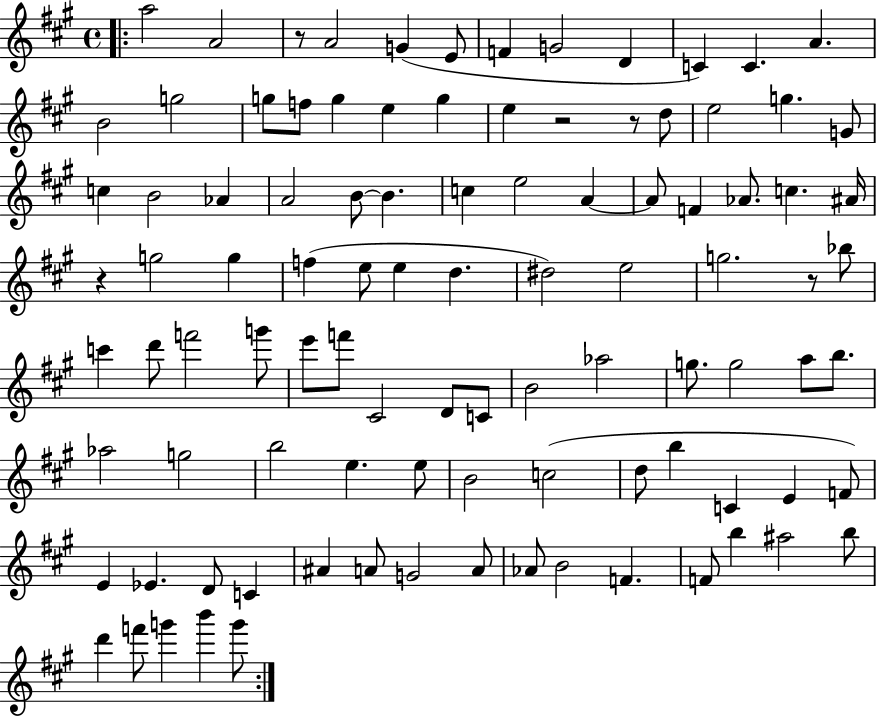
X:1
T:
M:C
L:1/8
K:A
|: a4 A4 | z A4 (=G2 E | =F2 =G4 D2 | =C2) =C3 A3 |
B4 =g4 | =g =f =g2 e2 =g2 | e2 z4 z d | e4 =g3 =G |
=c2 B4 _A2 | A4 B- B3 | =c2 e4 A2- | A =F2 _A3/2 =c3 ^A/2 |
z2 =g4 =g2 | (=f2 e e2 d3 | ^d4) e4 | =g6 z _b |
=c'2 d' =f'4 =g' | e' =f' C4 D =C | B4 _a4 | =g3/2 =g4 a b3/2 |
_a4 =g4 | b4 e3 e | B4 (=c4 | d b2 =C2 E2 =F) |
E2 _E3 D =C2 | ^A2 =A =G4 =A | _A B4 =F3 | =F b2 ^a4 b |
d'2 =f' =g'2 b'2 =g' :|